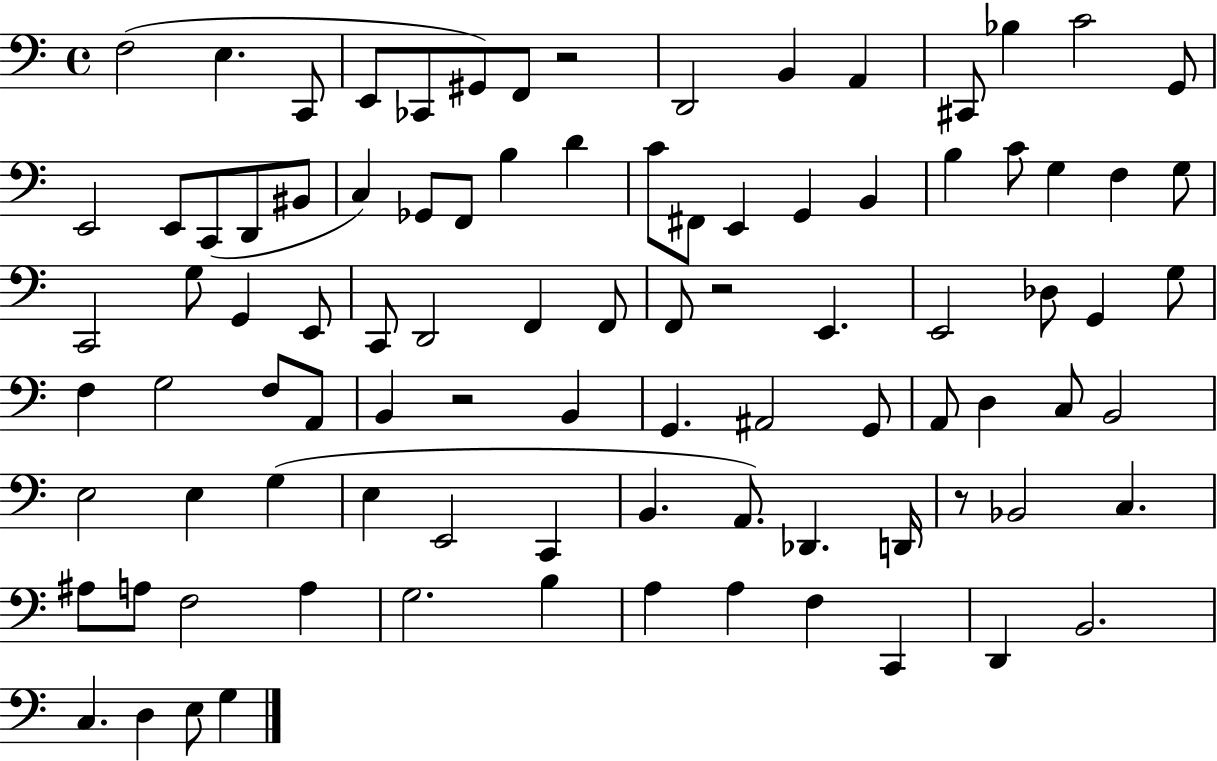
F3/h E3/q. C2/e E2/e Cb2/e G#2/e F2/e R/h D2/h B2/q A2/q C#2/e Bb3/q C4/h G2/e E2/h E2/e C2/e D2/e B#2/e C3/q Gb2/e F2/e B3/q D4/q C4/e F#2/e E2/q G2/q B2/q B3/q C4/e G3/q F3/q G3/e C2/h G3/e G2/q E2/e C2/e D2/h F2/q F2/e F2/e R/h E2/q. E2/h Db3/e G2/q G3/e F3/q G3/h F3/e A2/e B2/q R/h B2/q G2/q. A#2/h G2/e A2/e D3/q C3/e B2/h E3/h E3/q G3/q E3/q E2/h C2/q B2/q. A2/e. Db2/q. D2/s R/e Bb2/h C3/q. A#3/e A3/e F3/h A3/q G3/h. B3/q A3/q A3/q F3/q C2/q D2/q B2/h. C3/q. D3/q E3/e G3/q